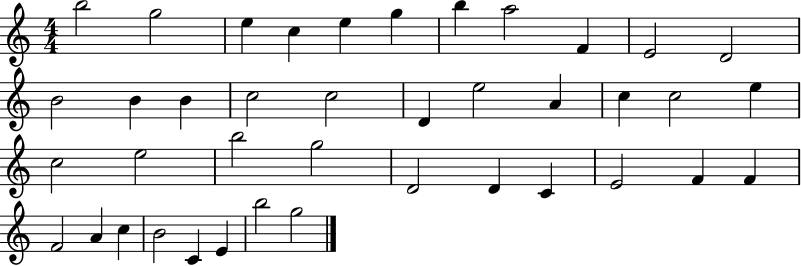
B5/h G5/h E5/q C5/q E5/q G5/q B5/q A5/h F4/q E4/h D4/h B4/h B4/q B4/q C5/h C5/h D4/q E5/h A4/q C5/q C5/h E5/q C5/h E5/h B5/h G5/h D4/h D4/q C4/q E4/h F4/q F4/q F4/h A4/q C5/q B4/h C4/q E4/q B5/h G5/h